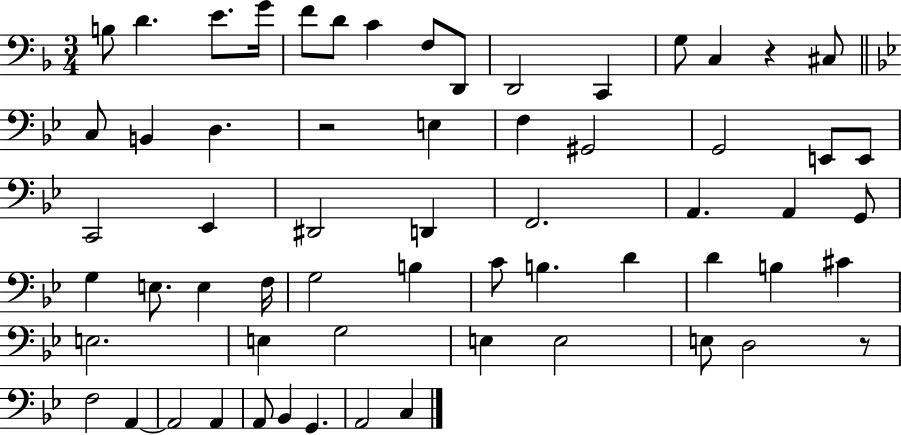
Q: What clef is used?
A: bass